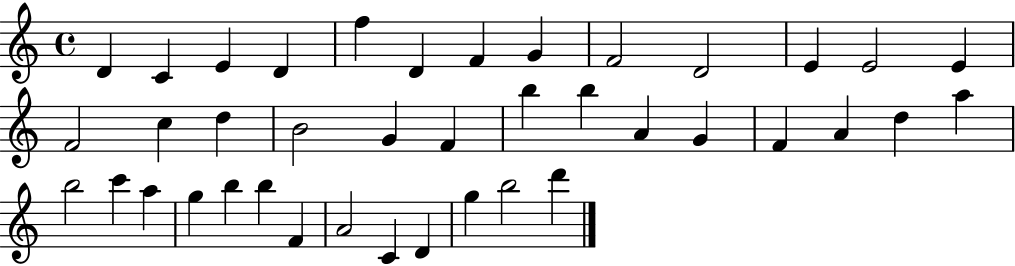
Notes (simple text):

D4/q C4/q E4/q D4/q F5/q D4/q F4/q G4/q F4/h D4/h E4/q E4/h E4/q F4/h C5/q D5/q B4/h G4/q F4/q B5/q B5/q A4/q G4/q F4/q A4/q D5/q A5/q B5/h C6/q A5/q G5/q B5/q B5/q F4/q A4/h C4/q D4/q G5/q B5/h D6/q